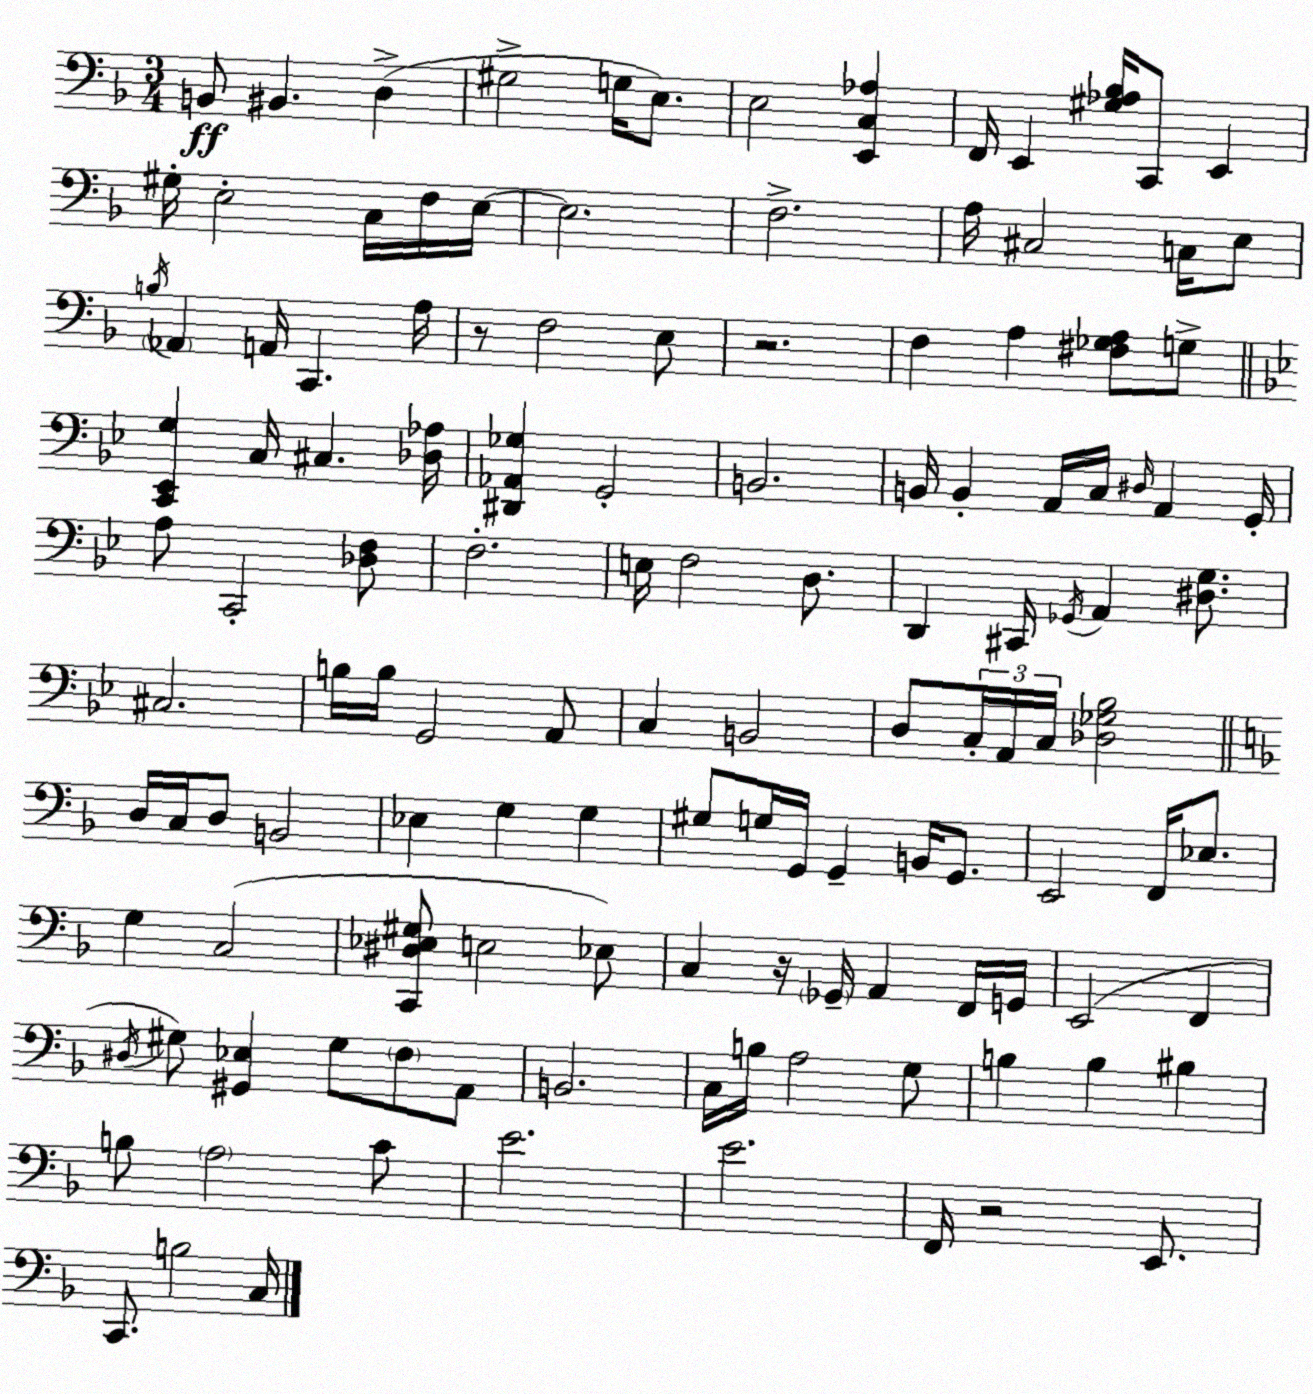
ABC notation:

X:1
T:
M:3/4
L:1/8
K:Dm clef=bass
!ff!=B,, ^B,,3 (!accent!D,2 | !accent!^G,4 =G,/2 E,3/2) | E,4 [E,,C,_A,]2 | F,,/2 E,,2 [^G,_A,B,]/2 C,, E,,2 |
.^G,/2 .E,4 C,/2 F,/2 E,/2- | E,6 | !accent!F,6 | A,/2 ^C,4 =C,/2 E, |
{/=B,/2} _A,,2 =A,,/2 C,,3 =A,/2 | z F,4 E, | z6 | F,2 A,2 [^F,_G,A,] !accent!=G, ||
K:Bb clef=bass
[C,,E,,G,]2 C,/2 ^C,3 [_D,_A,]/2 | [^D,,_A,,_G,]2 .=G,,4 | =B,,6 | =B,,/2 .=B,,2 A,,/2 C,/2 {^D,/2} A,,2 .G,,/2 |
A, .C,,4 [_D,F,] | .F,6 | =E,/2 F,4 D,3/2 | D,,2 ^C,,/2 {/_G,,/2} A,,2 [^D,=G,]3/2 |
^C,6 | =B,/2 =B,/2 G,,4 A,, | C,2 =B,,4 | D, (3.C,/2 A,,/2 C,/2 [_D,_G,B,]4 ||
K:Dm clef=bass
D,/2 C,/2 D, =B,,4 | _E,2 G,2 G,2 | ^G, =G,/2 =G,,/2 !tenuto!=G,,2 =B,,/2 =G,,3/2 | E,,4 F,,/2 _E,3/2 |
G,2 (C,4 | [C,,^D,_E,^G,] =E,4 _E,) | C,2 z/2 !tenuto!_G,,/2 A,,2 F,,/2 =G,,/2 | (E,,4 F,,2 |
{/^D,/2} ^G,) [^G,,_E,]2 ^G, F, A,, | =B,,6 | C,/2 =B,/2 A,4 G, | =B,2 =B,2 ^B,2 |
=B, A,4 C | E6 | E6 | F,,/2 z4 E,,3/2 |
C,,3/2 =B,4 C,/2 |]